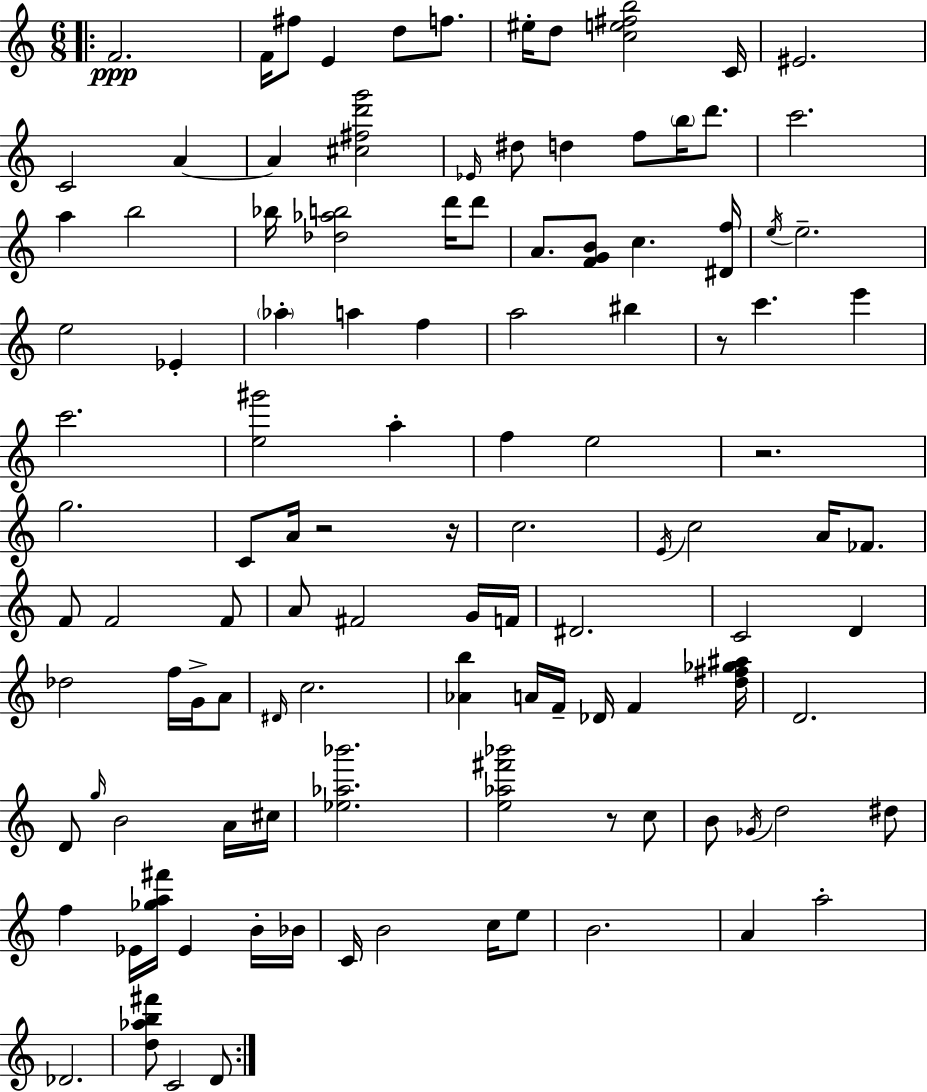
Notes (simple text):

F4/h. F4/s F#5/e E4/q D5/e F5/e. E#5/s D5/e [C5,E5,F#5,B5]/h C4/s E#4/h. C4/h A4/q A4/q [C#5,F#5,D6,G6]/h {Eb4/s} D#5/e D5/q F5/e B5/s D6/e. C6/h. A5/q B5/h Bb5/s [Db5,Ab5,B5]/h D6/s D6/e A4/e. [F4,G4,B4]/e C5/q. [D#4,F5]/s {E5/s} E5/h. E5/h Eb4/q Ab5/q A5/q F5/q A5/h B#5/q R/e C6/q. E6/q C6/h. [E5,G#6]/h A5/q F5/q E5/h R/h. G5/h. C4/e A4/s R/h R/s C5/h. {E4/s} C5/h A4/s Fb4/e. F4/e F4/h F4/e A4/e F#4/h G4/s F4/s D#4/h. C4/h D4/q Db5/h F5/s G4/s A4/e {D#4/s} C5/h. [Ab4,B5]/q A4/s F4/s Db4/s F4/q [D5,F#5,Gb5,A#5]/s D4/h. D4/e {G5/s} B4/h A4/s C#5/s [Eb5,Ab5,Bb6]/h. [E5,Ab5,F#6,Bb6]/h R/e C5/e B4/e {Gb4/s} D5/h D#5/e F5/q Eb4/s [Gb5,A5,F#6]/s Eb4/q B4/s Bb4/s C4/s B4/h C5/s E5/e B4/h. A4/q A5/h Db4/h. [D5,Ab5,B5,F#6]/e C4/h D4/e